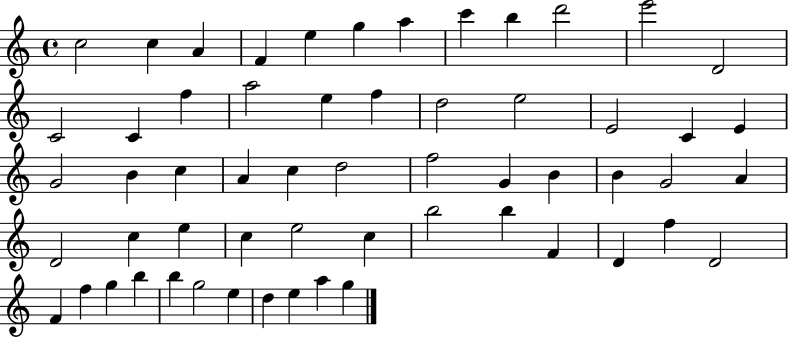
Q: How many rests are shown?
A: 0